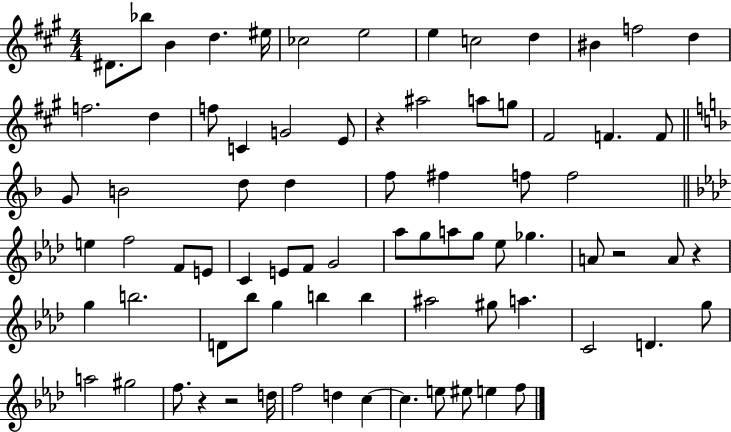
X:1
T:
M:4/4
L:1/8
K:A
^D3/2 _b =B2 =d3 ^e/2 | _c4 e4 | e2 =c4 d2 | ^B2 =f4 d2 |
=f6 d2 | =f =C2 =G4 E | z2 ^a4 =a =g | F4 =F3 =F ||
K:Dm
G =B4 d d2 | f ^f2 =f =f4 ||
K:Ab
=e2 f4 F =E | C2 =E F G4 | a g =a g e _g3 | =A z4 =A z2 |
g2 =b6 | =D b g2 =b2 =b2 | ^a4 ^g =a3 | C4 =D3 g |
=a4 ^g4 | f3/2 z2 z4 =d/2 | f4 =d2 c2- | c3 =e ^e =e2 f |]